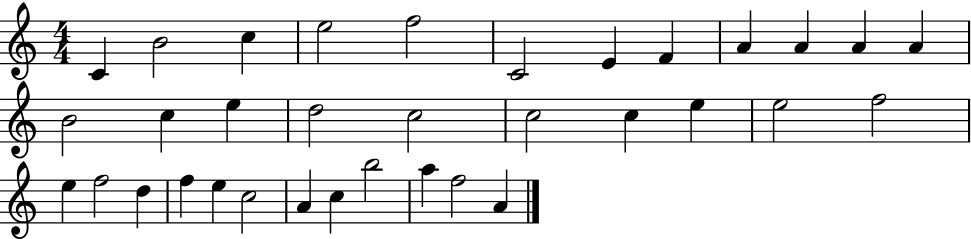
X:1
T:
M:4/4
L:1/8
K:C
C2 B4 c2 | e4 f4 | C4 E2 F2 | A2 A2 A2 A2 |
B4 c2 e2 | d4 c4 | c4 c2 e2 | e4 f4 |
e2 f4 d2 | f2 e2 c4 | A2 c2 b4 | a2 f4 A2 |]